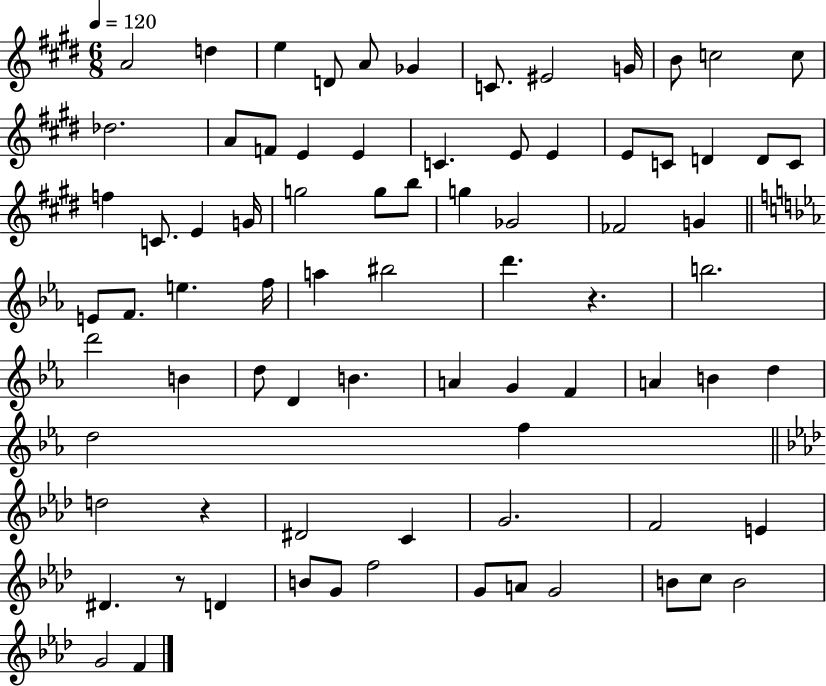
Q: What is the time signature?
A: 6/8